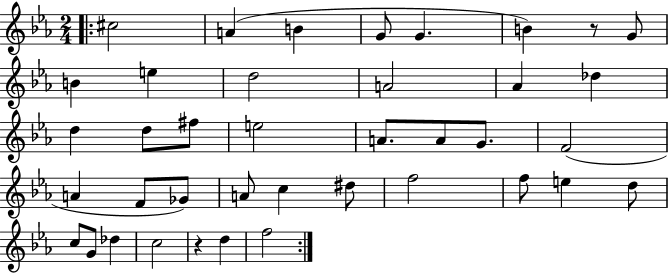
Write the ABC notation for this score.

X:1
T:
M:2/4
L:1/8
K:Eb
|: ^c4 | (=A2 =B2 | G G3 | =B2) z G |
=B2 =e2 | d4 | =A4 | A2 _d2 |
d2 d ^f | =e4 | =A3/2 =A G3/2 | (F4 |
=A2 F _G) | =A c2 ^d | f4 | f =e2 d |
c G _d2 | c4 | z2 d2 | f4 :|